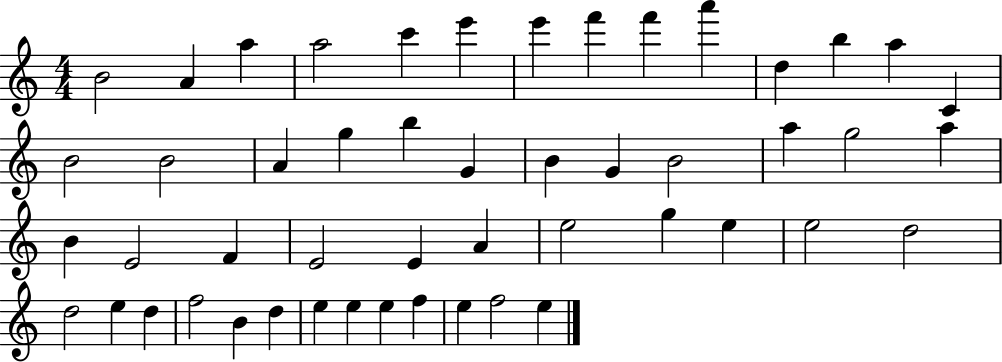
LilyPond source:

{
  \clef treble
  \numericTimeSignature
  \time 4/4
  \key c \major
  b'2 a'4 a''4 | a''2 c'''4 e'''4 | e'''4 f'''4 f'''4 a'''4 | d''4 b''4 a''4 c'4 | \break b'2 b'2 | a'4 g''4 b''4 g'4 | b'4 g'4 b'2 | a''4 g''2 a''4 | \break b'4 e'2 f'4 | e'2 e'4 a'4 | e''2 g''4 e''4 | e''2 d''2 | \break d''2 e''4 d''4 | f''2 b'4 d''4 | e''4 e''4 e''4 f''4 | e''4 f''2 e''4 | \break \bar "|."
}